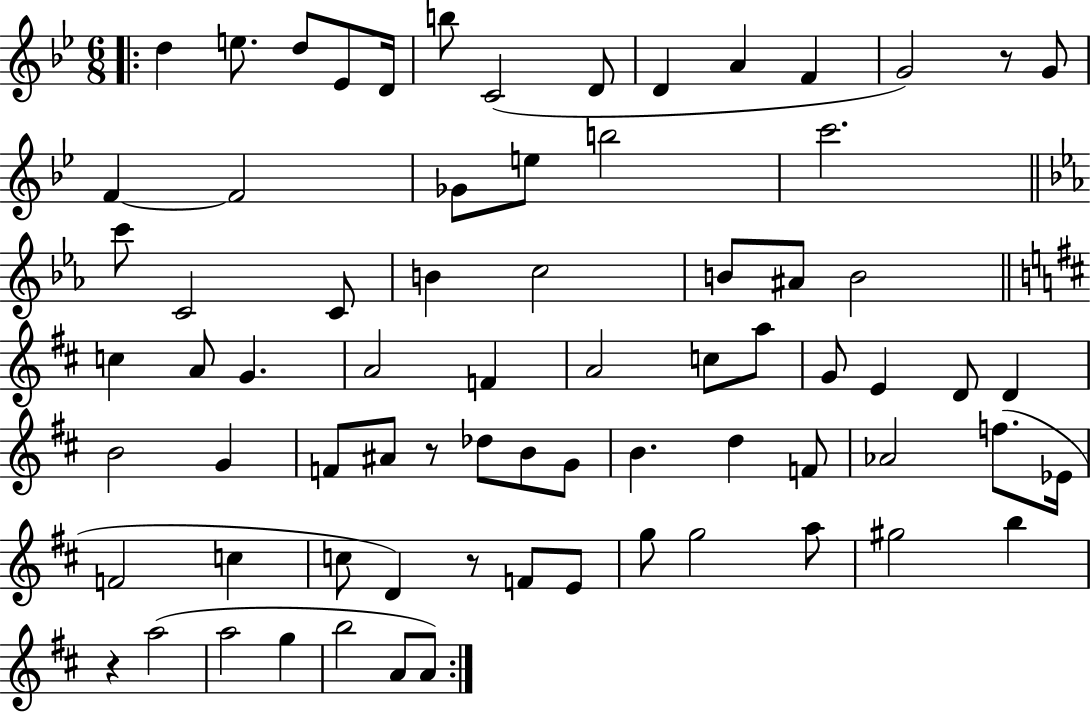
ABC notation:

X:1
T:
M:6/8
L:1/8
K:Bb
|: d2 =e3/2 d _E D/2 | =b (C4 D | D2 A2 F2 | G4) z G |
F2- F4 | _G =e =b4 | c'6 ||
K:Cm
c' C4 C | =B2 c4 | =B ^A =B4 ||
K:Bm
=c2 A G3 | A4 =F2 | A4 =c a | G E2 D D2 |
B4 G2 | =F ^A z _d B G | B3 d2 =F | _A4 (=f3/2 _E/2 |
=F4 =c2 | =c D2) z =F E | g g4 a | ^g4 b2 |
z2 (a4 | a4 g2 | b4 A A) :|